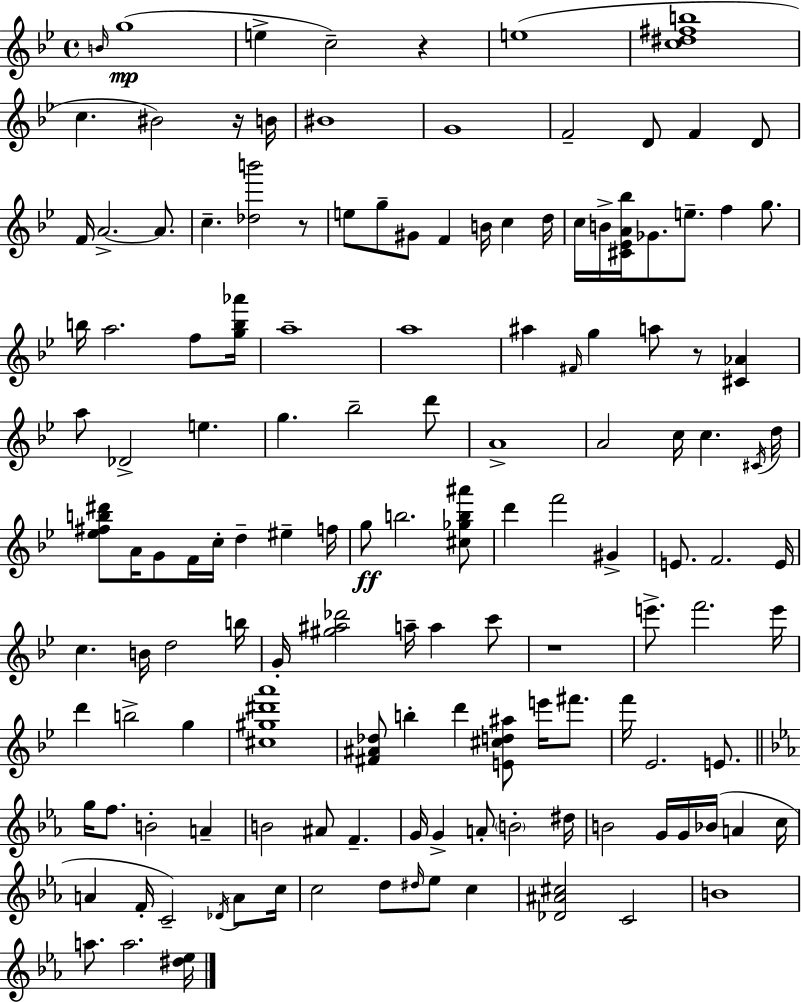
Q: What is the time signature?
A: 4/4